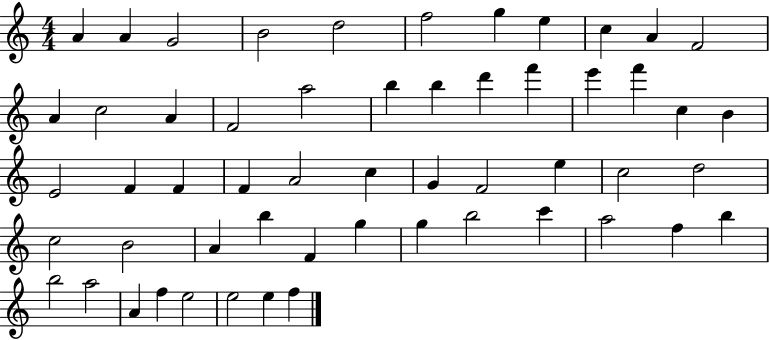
A4/q A4/q G4/h B4/h D5/h F5/h G5/q E5/q C5/q A4/q F4/h A4/q C5/h A4/q F4/h A5/h B5/q B5/q D6/q F6/q E6/q F6/q C5/q B4/q E4/h F4/q F4/q F4/q A4/h C5/q G4/q F4/h E5/q C5/h D5/h C5/h B4/h A4/q B5/q F4/q G5/q G5/q B5/h C6/q A5/h F5/q B5/q B5/h A5/h A4/q F5/q E5/h E5/h E5/q F5/q